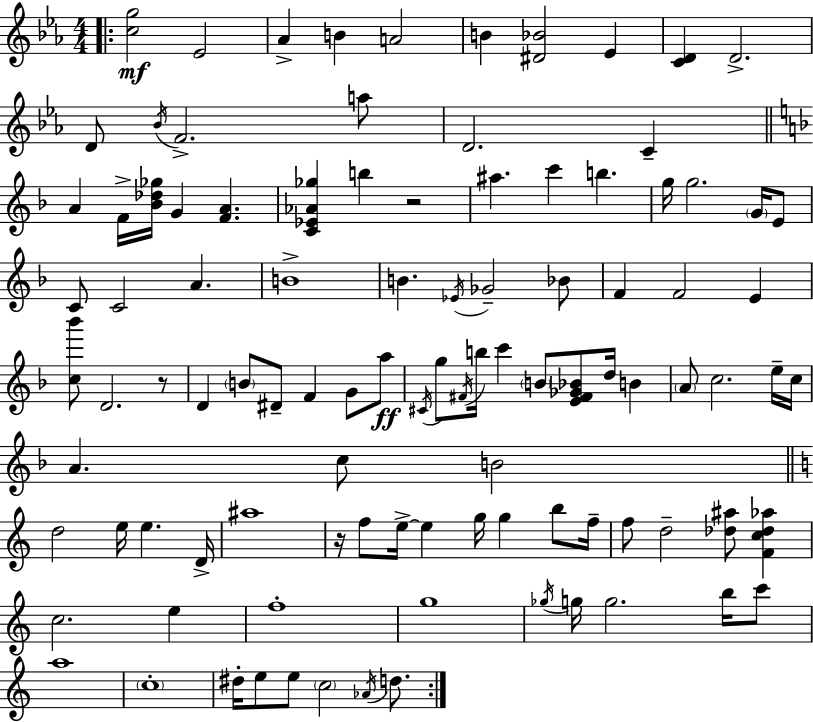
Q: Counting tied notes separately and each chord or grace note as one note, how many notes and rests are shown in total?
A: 101